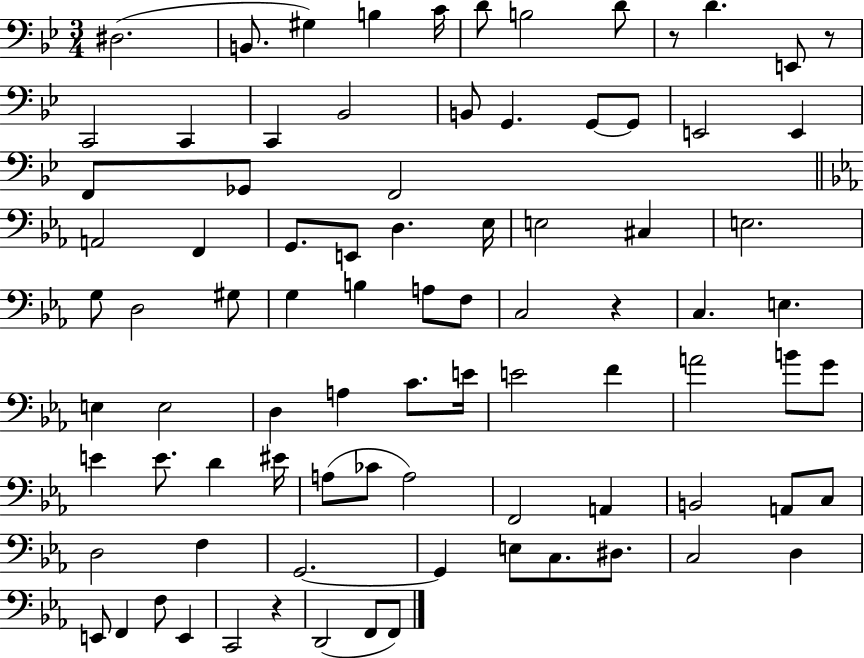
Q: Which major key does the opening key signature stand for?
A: Bb major